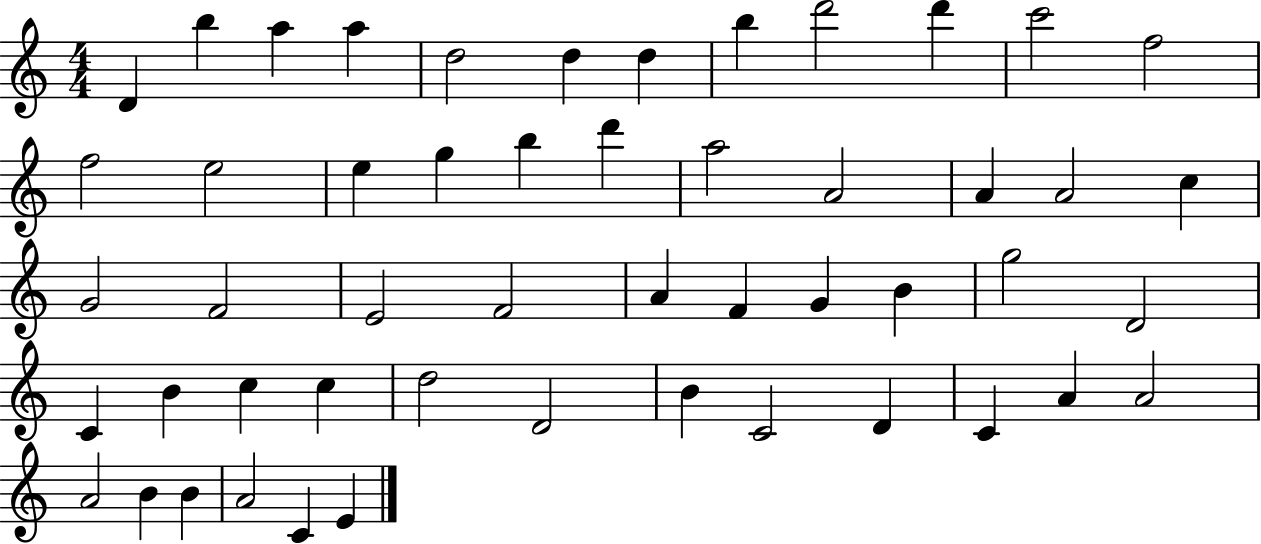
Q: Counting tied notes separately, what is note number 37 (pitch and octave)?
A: C5